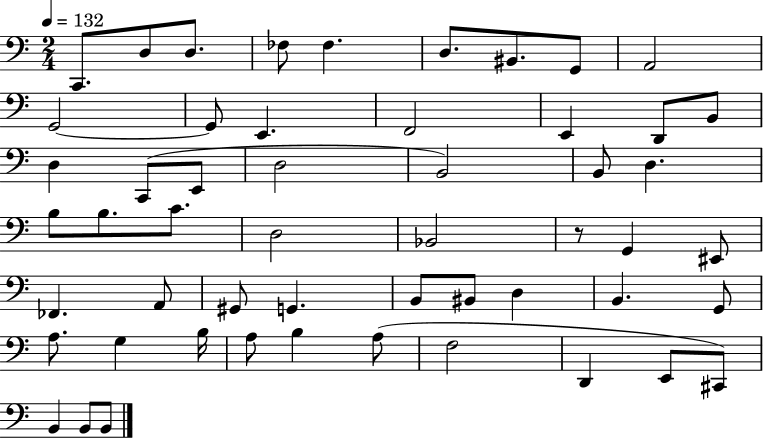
X:1
T:
M:2/4
L:1/8
Q:1/4=132
K:C clef=bass
C,,3/2 D, D,3/2 | _F, _F,3 | D,3/2 ^B,,3/2 G,, | A,,4 |
G,,4- | G,, E,,3 | F,,4 | E,,2 D,, B,, |
D,2 (C,, E,, | D,4 | B,,4) | B,, D,3 |
B, B,3/2 C3/2 | D,4 | _B,,4 | z G,,2 ^E,, |
_F,,3 A,, | ^G,, =G,,3 | B,, ^B,, D,2 | B,,3 G,, |
A,3/2 G,2 B,/2 | A, B,2 (A, | F,4 | D,,2 E,, ^C,,) |
B,,2 B,, B,, |]